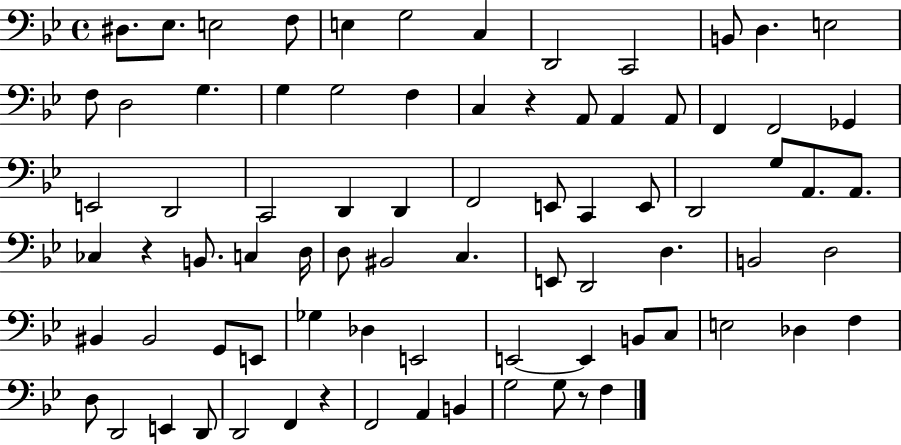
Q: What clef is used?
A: bass